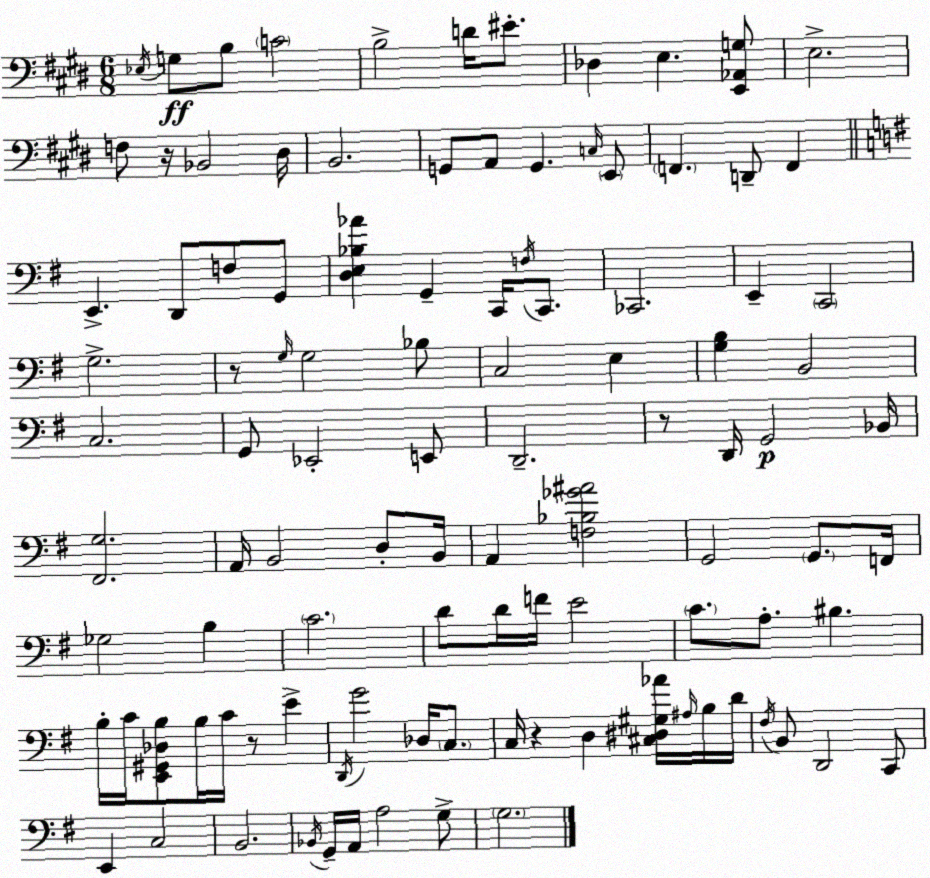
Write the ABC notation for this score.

X:1
T:
M:6/8
L:1/8
K:E clef=bass
{/_E,/2} !ff!=G, B, =C4 | !accent!B,4 =D/2 .^E3/2 | _D,2 E,3 [E,,_A,,=G,] | !accent!E,6 |
=F, z/2 _B,,4 D,/2 | B,,6 | =G,, A,, =G,,3 {=C,/2} E,, | =F,,3 !tenuto!=D,, =F,,2 ||
K:Em clef=bass
!accent!E,,3 D,, =F, G,, | [D,E,_B,_A]2 !tenuto!G,,2 C,,/2 {/=F,/2} C,,3/2 | _C,,6 | !tenuto!E,,2 C,,4 |
!accent!G,6 | z {G,/2} G,4 _B, | C,4 E,2 | [G,B,]2 B,,4 |
C,6 | G,, ._E,,4 =E,, | !tenuto!D,,6 | z D,,/2 !p!G,,4 _B,,/2 |
[F,,G,]6 | A,,/2 B,,4 .D, B,,/2 | A,,2 [=F,_B,_G^A]4 | G,,4 G,,3/2 =F,,/2 |
_G,4 B,2 | C6 | D D/2 =F/2 E4 | C3/2 .A,3/2 ^B,3 |
.B,/2 C/2 [E,,^G,,_D,B,] B,/2 C/2 z !accent!E2 | {/D,,/2} G4 _D,/2 C,3/2 | C,/2 z2 D,2 [^C,^D,^G,_A]/2 {^A,/2} B,/2 =D/2 | {/F,/2} B,, D,,4 C,, |
E,,2 C,4 | B,,6 | {/_B,,/2} !tenuto!G,,/2 A,,/2 A,4 !accent!G, | G,6 |]